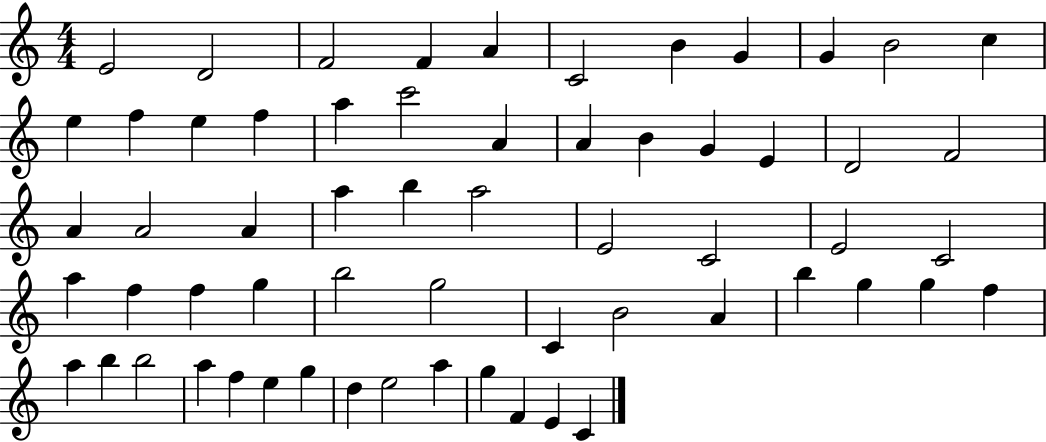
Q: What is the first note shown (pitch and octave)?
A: E4